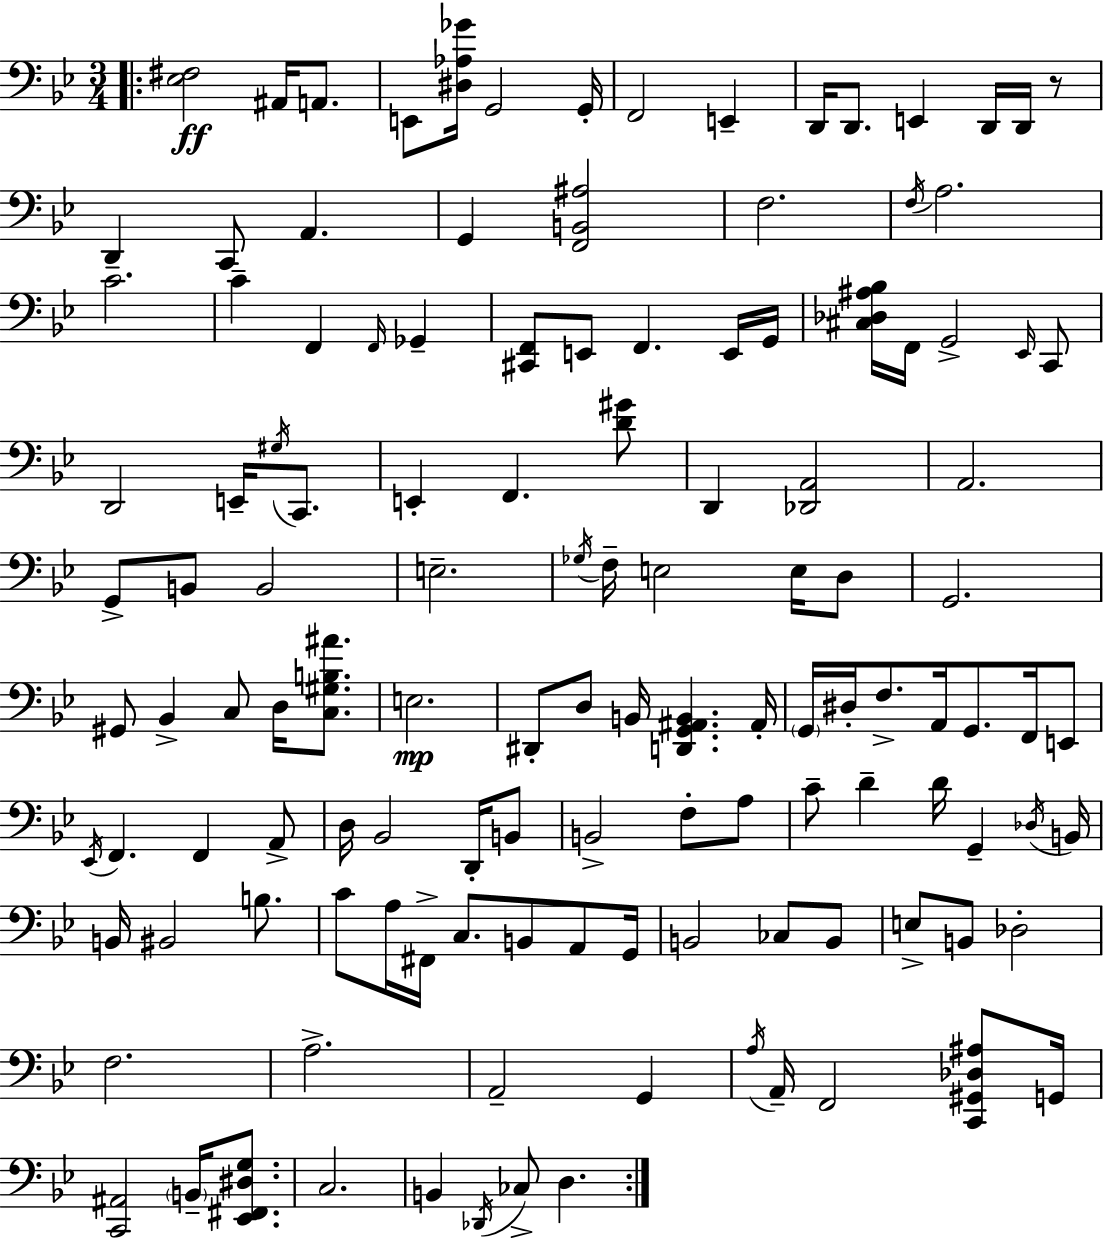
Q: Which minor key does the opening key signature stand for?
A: G minor